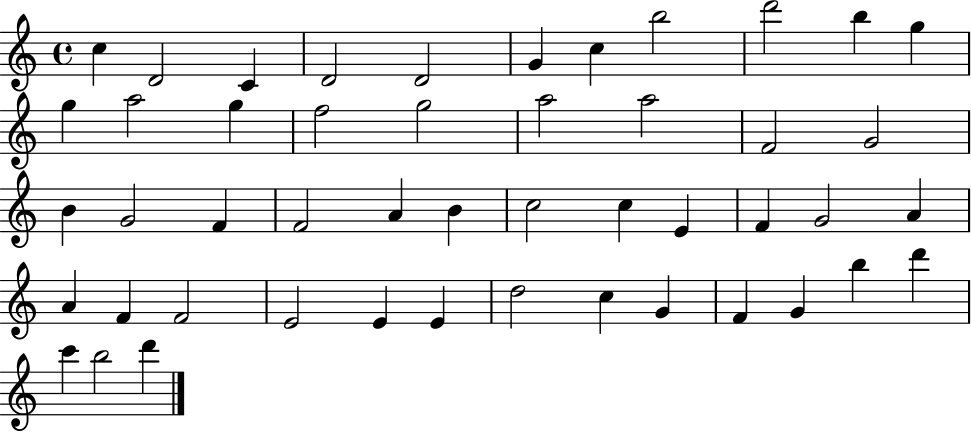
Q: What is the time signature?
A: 4/4